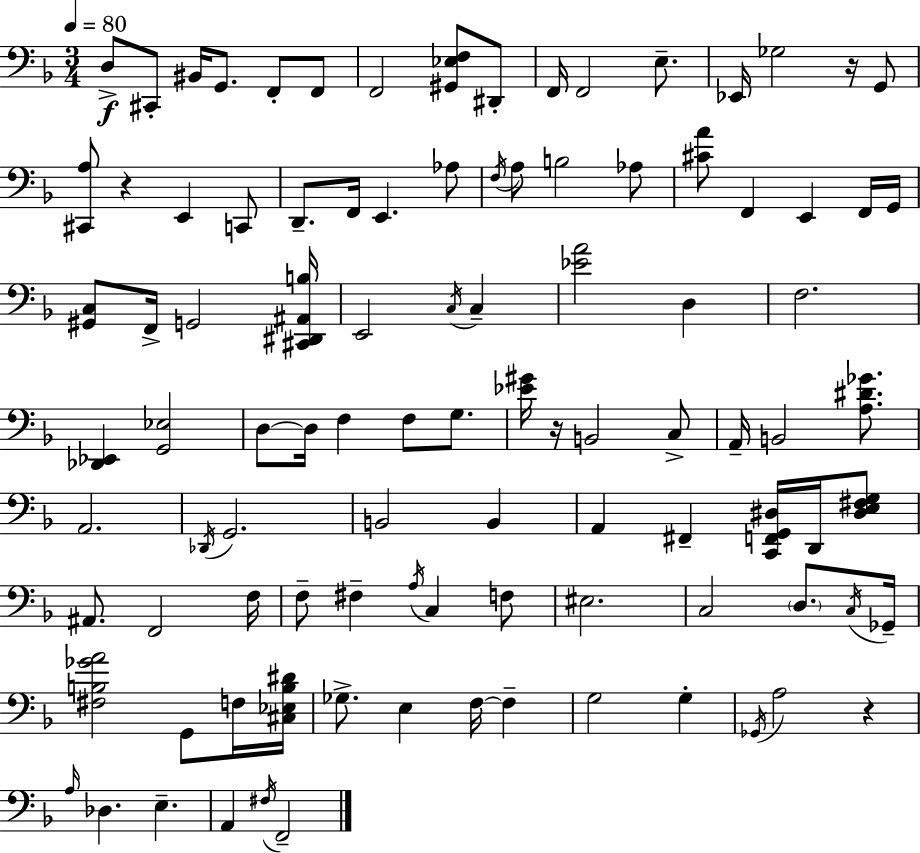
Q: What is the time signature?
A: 3/4